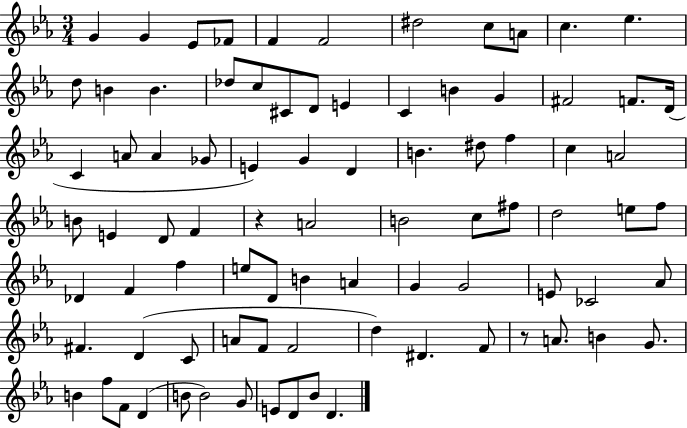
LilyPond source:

{
  \clef treble
  \numericTimeSignature
  \time 3/4
  \key ees \major
  g'4 g'4 ees'8 fes'8 | f'4 f'2 | dis''2 c''8 a'8 | c''4. ees''4. | \break d''8 b'4 b'4. | des''8 c''8 cis'8 d'8 e'4 | c'4 b'4 g'4 | fis'2 f'8. d'16( | \break c'4 a'8 a'4 ges'8 | e'4) g'4 d'4 | b'4. dis''8 f''4 | c''4 a'2 | \break b'8 e'4 d'8 f'4 | r4 a'2 | b'2 c''8 fis''8 | d''2 e''8 f''8 | \break des'4 f'4 f''4 | e''8 d'8 b'4 a'4 | g'4 g'2 | e'8 ces'2 aes'8 | \break fis'4. d'4( c'8 | a'8 f'8 f'2 | d''4) dis'4. f'8 | r8 a'8. b'4 g'8. | \break b'4 f''8 f'8 d'4( | b'8 b'2) g'8 | e'8 d'8 bes'8 d'4. | \bar "|."
}